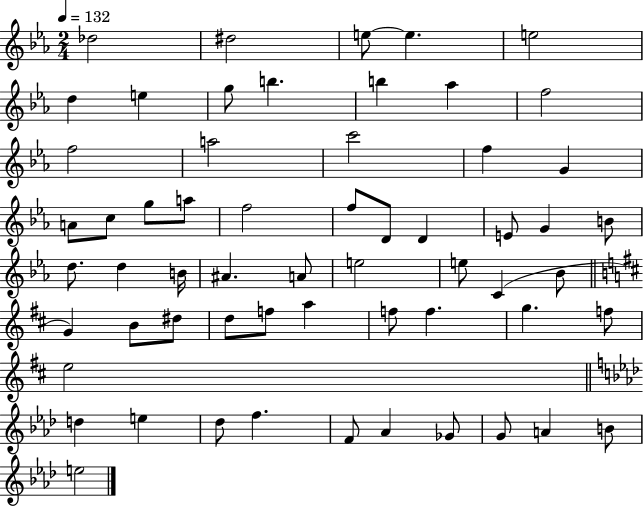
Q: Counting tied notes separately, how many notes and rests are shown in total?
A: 59